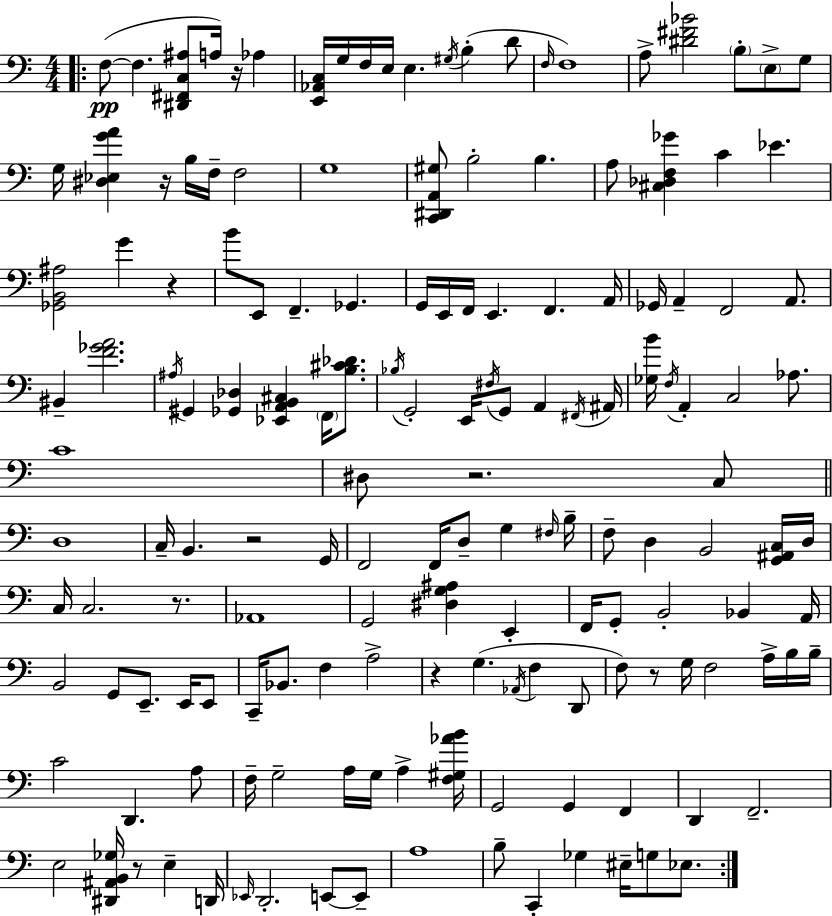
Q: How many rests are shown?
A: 9